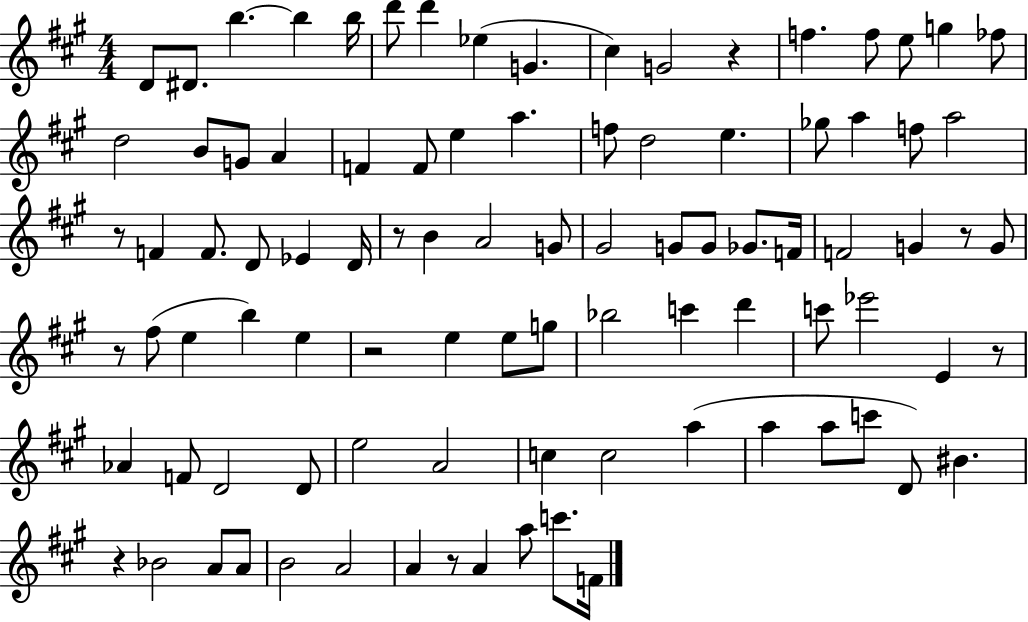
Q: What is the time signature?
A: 4/4